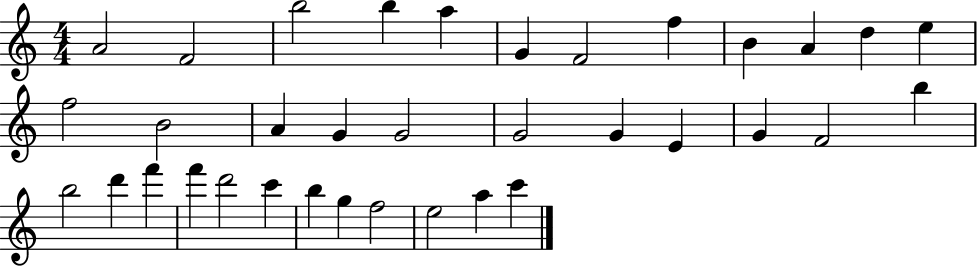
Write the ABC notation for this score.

X:1
T:
M:4/4
L:1/8
K:C
A4 F4 | b4 b2 a2 | G2 F4 f2 | B2 A2 d2 e2 |
f4 B4 | A2 G2 G4 | G4 G2 E2 | G2 F4 b2 |
b4 d'2 f'2 | f'2 d'4 c'2 | b2 g2 f4 | e4 a2 c'2 |]